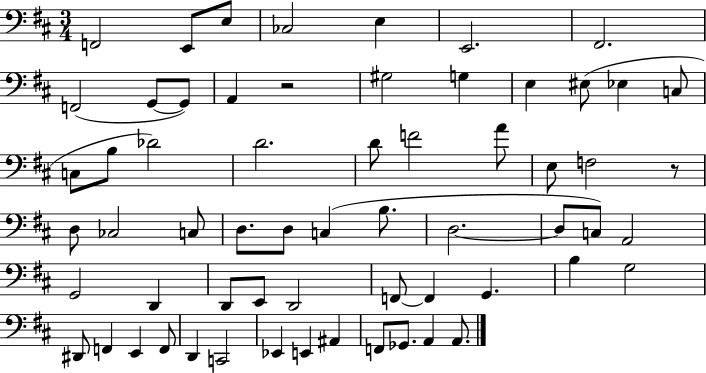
F2/h E2/e E3/e Cb3/h E3/q E2/h. F#2/h. F2/h G2/e G2/e A2/q R/h G#3/h G3/q E3/q E#3/e Eb3/q C3/e C3/e B3/e Db4/h D4/h. D4/e F4/h A4/e E3/e F3/h R/e D3/e Cb3/h C3/e D3/e. D3/e C3/q B3/e. D3/h. D3/e C3/e A2/h G2/h D2/q D2/e E2/e D2/h F2/e F2/q G2/q. B3/q G3/h D#2/e F2/q E2/q F2/e D2/q C2/h Eb2/q E2/q A#2/q F2/e Gb2/e. A2/q A2/e.